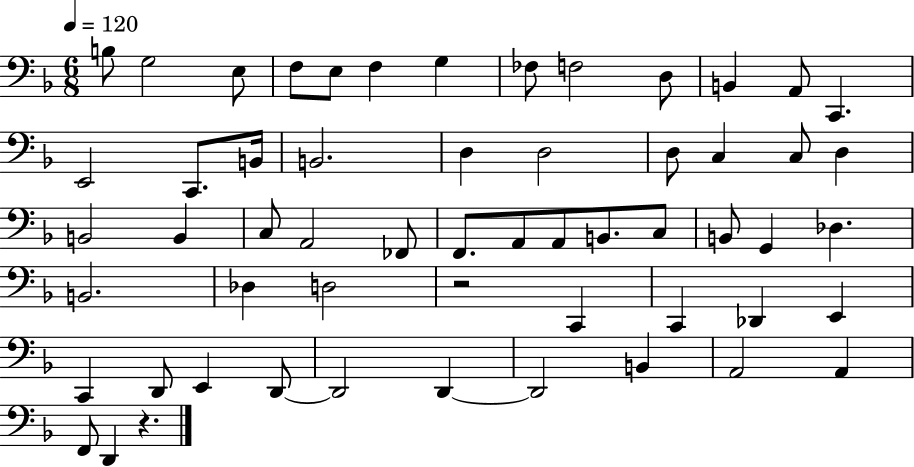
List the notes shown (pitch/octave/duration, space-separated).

B3/e G3/h E3/e F3/e E3/e F3/q G3/q Fb3/e F3/h D3/e B2/q A2/e C2/q. E2/h C2/e. B2/s B2/h. D3/q D3/h D3/e C3/q C3/e D3/q B2/h B2/q C3/e A2/h Fb2/e F2/e. A2/e A2/e B2/e. C3/e B2/e G2/q Db3/q. B2/h. Db3/q D3/h R/h C2/q C2/q Db2/q E2/q C2/q D2/e E2/q D2/e D2/h D2/q D2/h B2/q A2/h A2/q F2/e D2/q R/q.